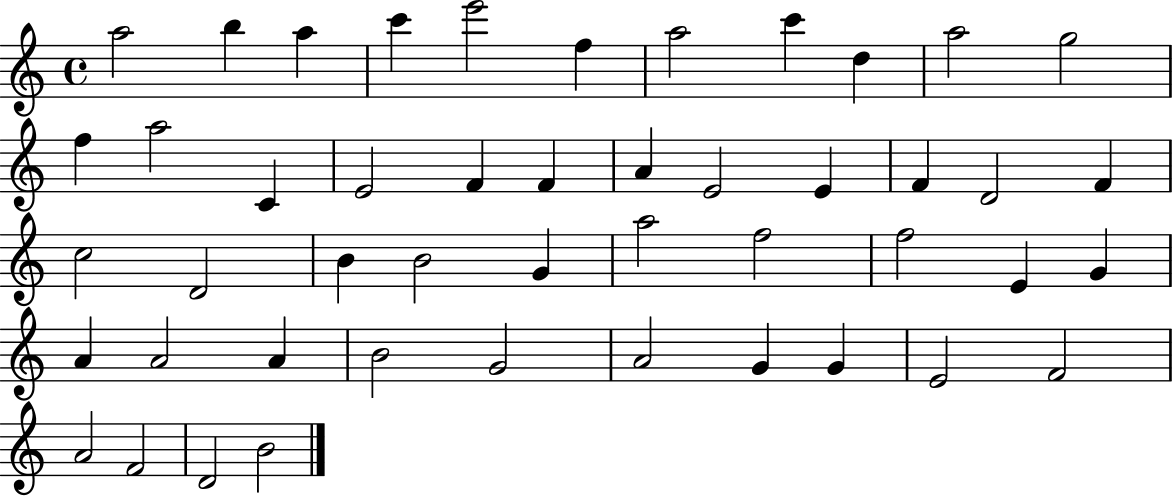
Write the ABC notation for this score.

X:1
T:
M:C
L:1/8
K:C
a4 b2 a2 | c'2 e'4 f2 | a4 c'2 d2 | a4 g4 |
f2 a4 C2 | E4 F2 F2 | A2 E4 E2 | F2 D4 F2 |
c4 D4 | B2 B4 G2 | a4 f4 | f4 E2 G2 |
A2 A4 A2 | B4 G4 | A4 G2 G2 | E4 F4 |
A4 F4 | D4 B4 |]